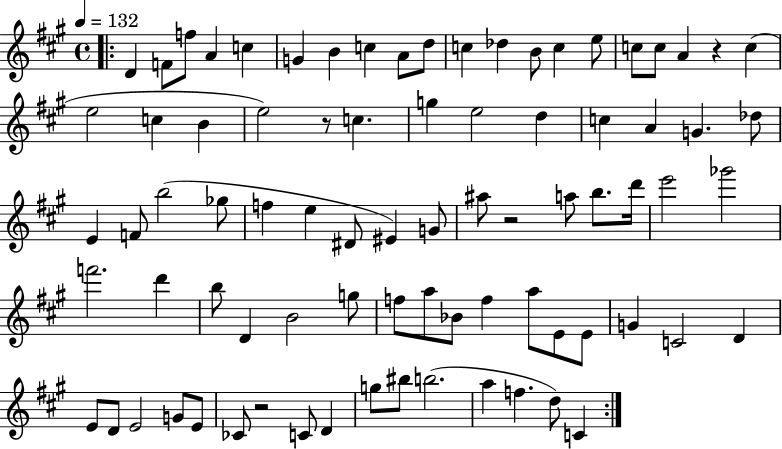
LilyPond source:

{
  \clef treble
  \time 4/4
  \defaultTimeSignature
  \key a \major
  \tempo 4 = 132
  \repeat volta 2 { \bar ".|:" d'4 f'8 f''8 a'4 c''4 | g'4 b'4 c''4 a'8 d''8 | c''4 des''4 b'8 c''4 e''8 | c''8 c''8 a'4 r4 c''4( | \break e''2 c''4 b'4 | e''2) r8 c''4. | g''4 e''2 d''4 | c''4 a'4 g'4. des''8 | \break e'4 f'8 b''2( ges''8 | f''4 e''4 dis'8 eis'4) g'8 | ais''8 r2 a''8 b''8. d'''16 | e'''2 ges'''2 | \break f'''2. d'''4 | b''8 d'4 b'2 g''8 | f''8 a''8 bes'8 f''4 a''8 e'8 e'8 | g'4 c'2 d'4 | \break e'8 d'8 e'2 g'8 e'8 | ces'8 r2 c'8 d'4 | g''8 bis''8 b''2.( | a''4 f''4. d''8) c'4 | \break }
}